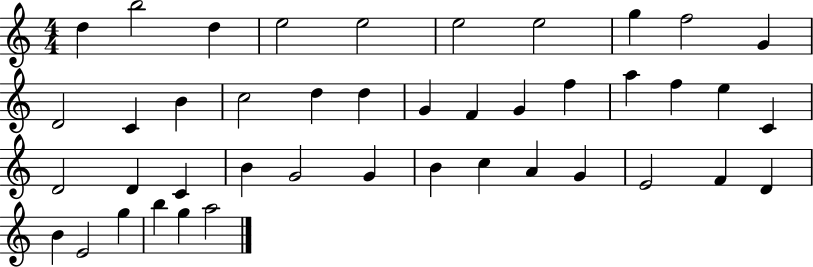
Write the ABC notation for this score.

X:1
T:
M:4/4
L:1/8
K:C
d2 b4 d2 | e4 e4 | e4 e4 | g2 f4 G2 |
D4 C2 B2 | c4 d2 d2 | G2 F2 G2 f2 | a2 f2 e2 C2 |
D4 D2 C2 | B2 G4 G2 | B2 c2 A2 G2 | E4 F2 D2 |
B2 E4 g2 | b2 g2 a4 |]